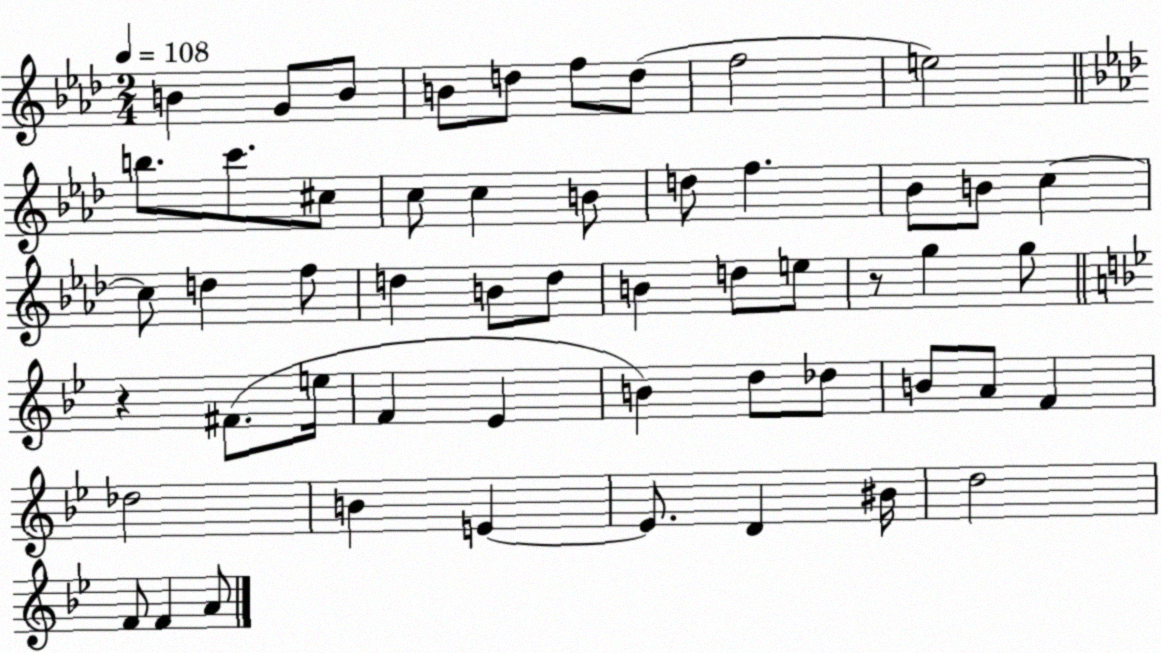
X:1
T:
M:2/4
L:1/8
Q:1/4=108
K:Ab
=B2 G =B | =B =d f (=d | f4 | =e4) ||
K:Ab
=b3/2 c'3/2 ^c | c c2 =B | =d f3 | B =B c2- |
c =d2 f | =d2 =B =d | =B2 =d =e | z g2 g ||
K:Gm
z2 (^F3/2 =e/2 | F2 E2 | =B2) d _d | =B A F2 |
_d4 | =B2 =E2- | =E3/2 D2 ^B/2 | d4 |
F F2 A |]